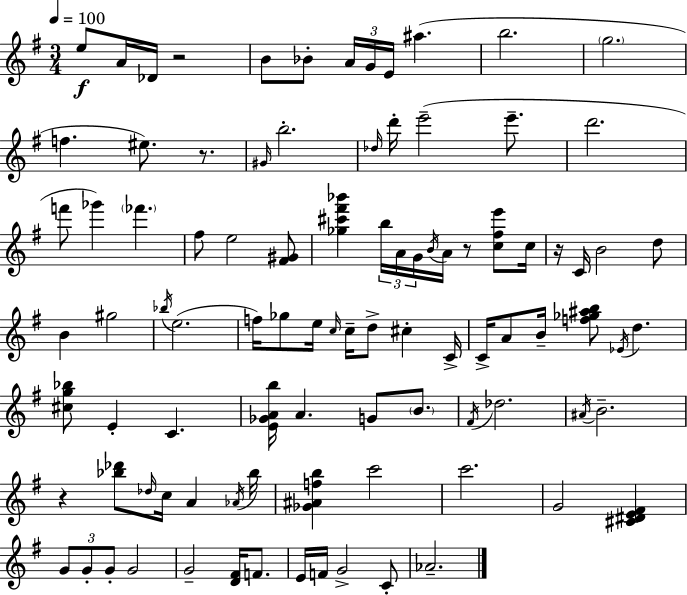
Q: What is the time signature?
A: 3/4